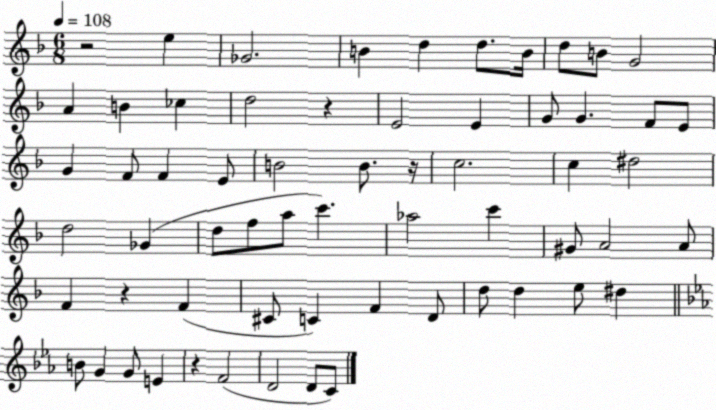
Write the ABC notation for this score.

X:1
T:
M:6/8
L:1/8
Q:1/4=108
K:F
z4 e2 | _G6 | =B2 d2 d3/2 =B/2 | d =B G4 |
A2 =B2 _c2 | d4 z2 | E4 E2 | G G3 F E |
G2 F F2 E | =B4 =B3/2 z/2 | c6 | c2 ^d4 |
d4 (_G2 | d f a c'3) | _a4 c'2 | ^G A4 A |
F2 z2 (F2 | ^C =C2) F2 D | d d2 e ^d2 ||
K:Eb
=B G2 G =E2 | z2 (F4 | D4 D C) |]